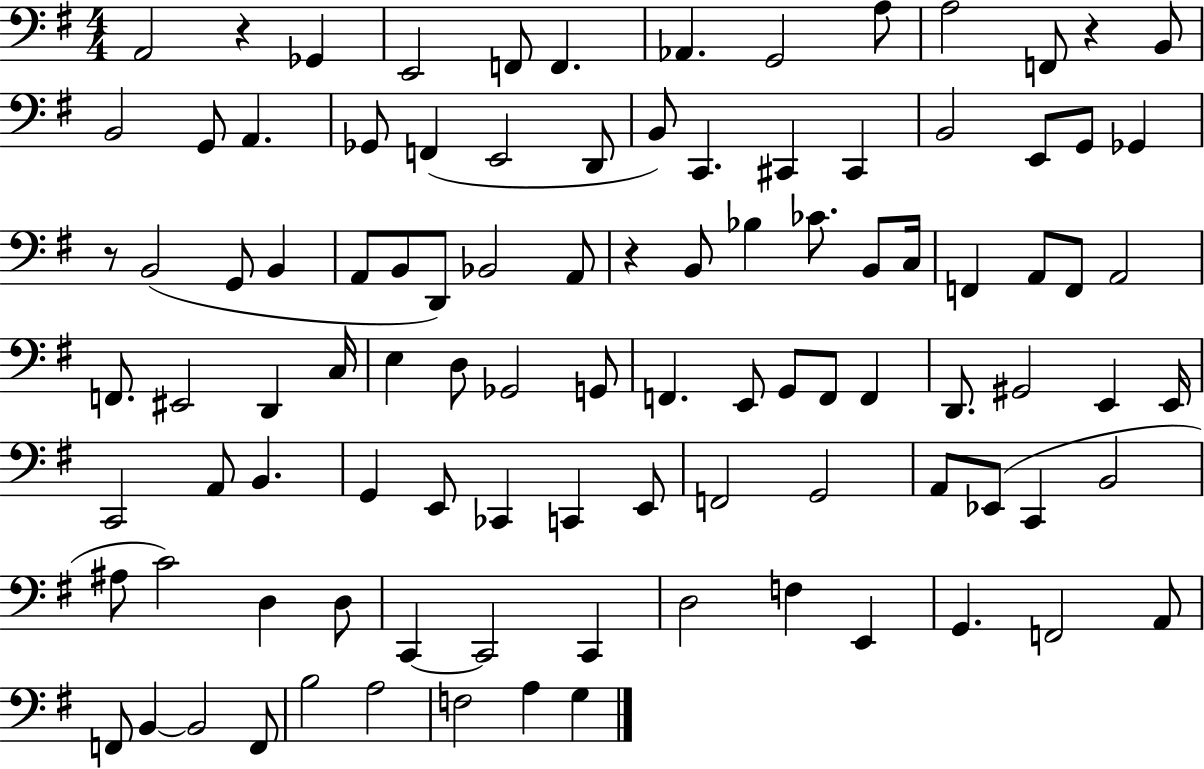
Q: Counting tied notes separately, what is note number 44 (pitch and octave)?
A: F2